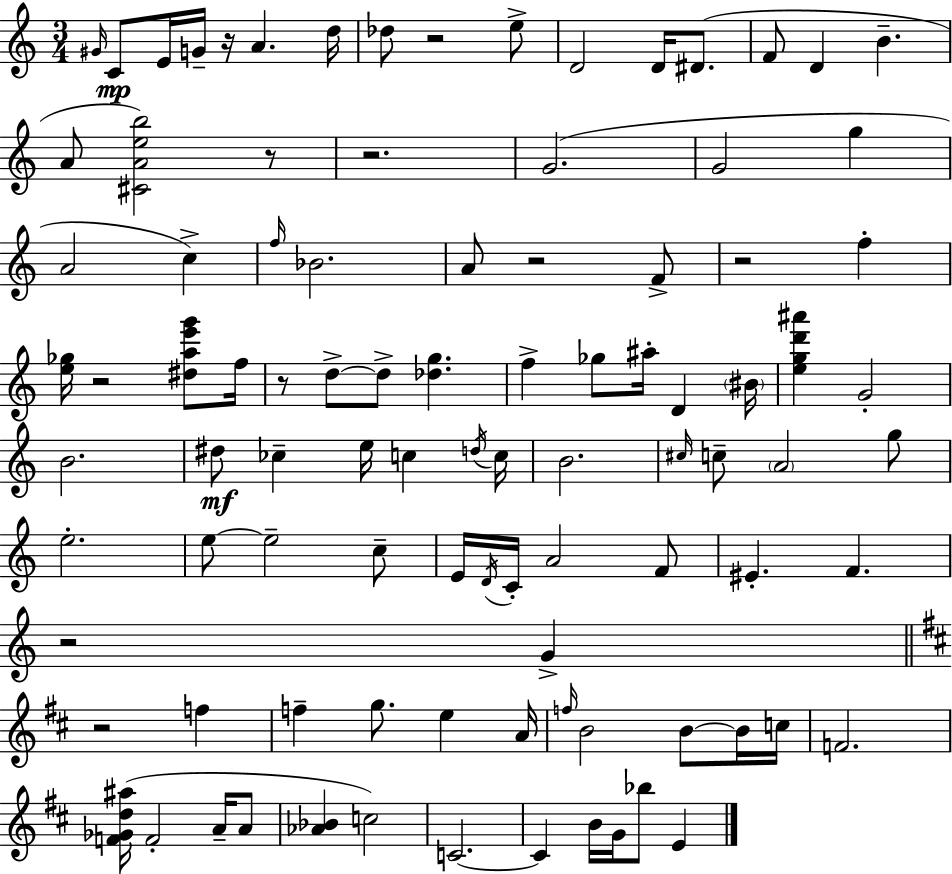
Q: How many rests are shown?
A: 10